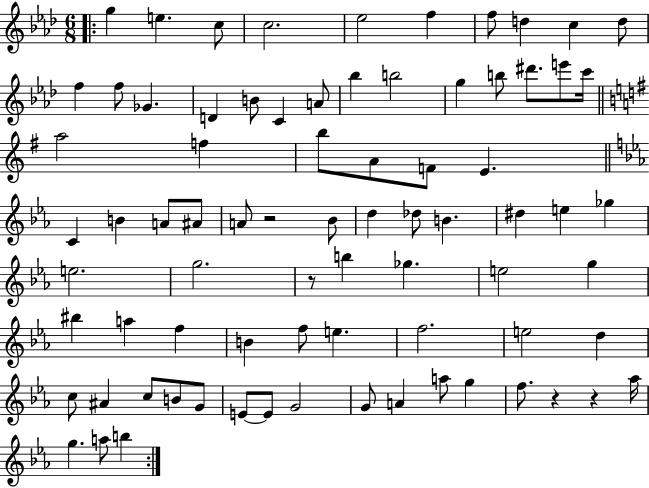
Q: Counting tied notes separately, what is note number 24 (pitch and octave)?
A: C6